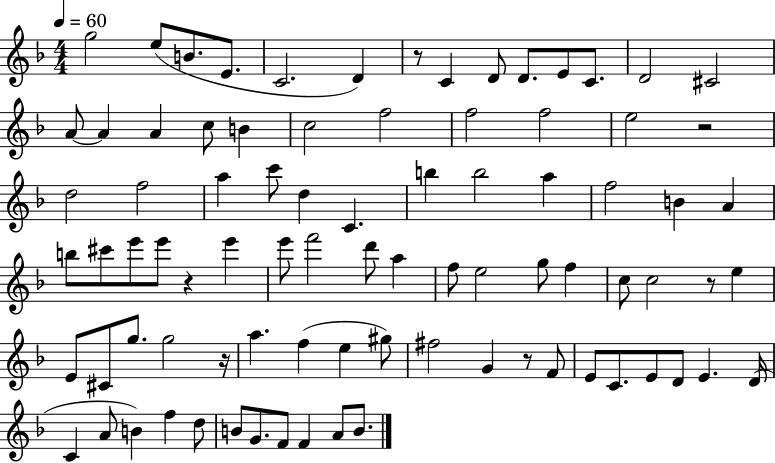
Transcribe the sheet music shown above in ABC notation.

X:1
T:
M:4/4
L:1/8
Q:1/4=60
K:F
g4 (e =B3/2 E3/2 | C6 D2) | z C2 D D3/2 E C3/2 | D4 ^C4 |
A- A2 A2 c =B2 | c4 f4 | f4 f4 | e4 z4 |
d4 f4 | a2 c' d2 C3 | =b2 =b4 a2 | f4 =B2 A2 |
=b ^c' e' e' z2 e'2 | e' f'4 d' a2 | f e4 g f2 | c c4 z e2 |
E ^C g3/2 g4 z/2 | a3 (f2 e2 ^g) | ^f4 G2 z =F | E C3/2 E D E3 (D/2 |
C2 A =B2) f2 d | =B G3/2 F F2 A =B3/2 |]